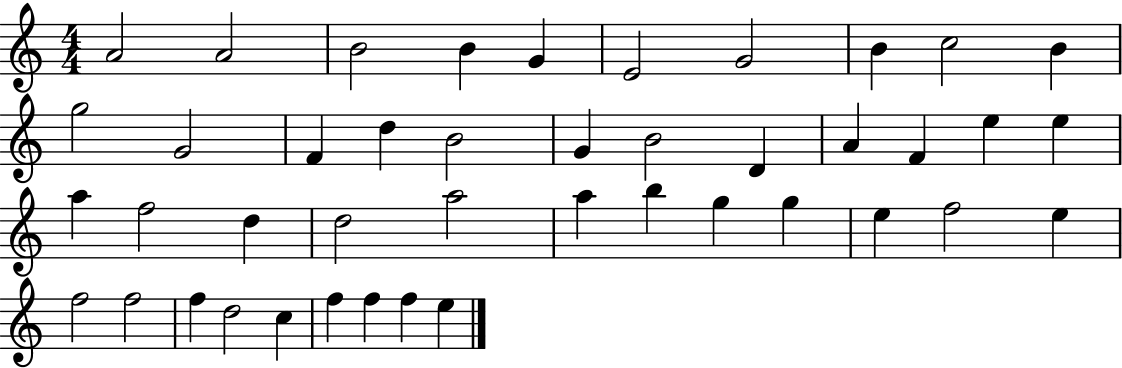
{
  \clef treble
  \numericTimeSignature
  \time 4/4
  \key c \major
  a'2 a'2 | b'2 b'4 g'4 | e'2 g'2 | b'4 c''2 b'4 | \break g''2 g'2 | f'4 d''4 b'2 | g'4 b'2 d'4 | a'4 f'4 e''4 e''4 | \break a''4 f''2 d''4 | d''2 a''2 | a''4 b''4 g''4 g''4 | e''4 f''2 e''4 | \break f''2 f''2 | f''4 d''2 c''4 | f''4 f''4 f''4 e''4 | \bar "|."
}